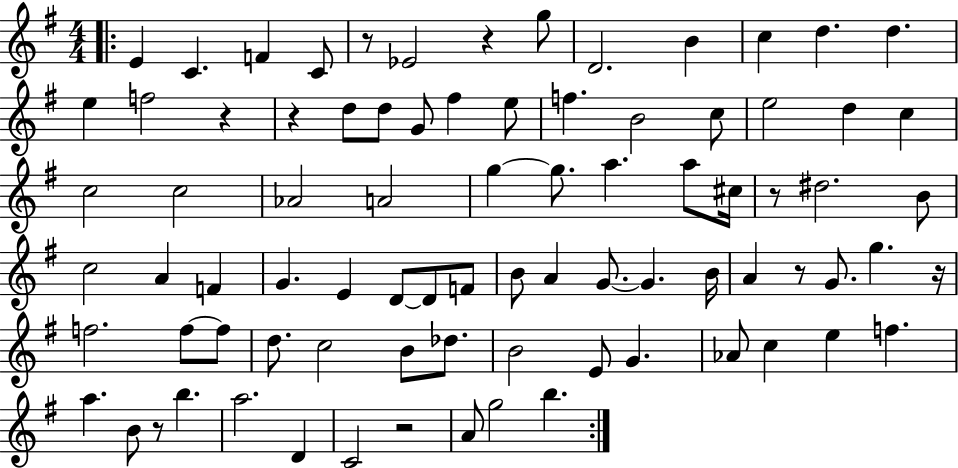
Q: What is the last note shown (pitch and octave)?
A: B5